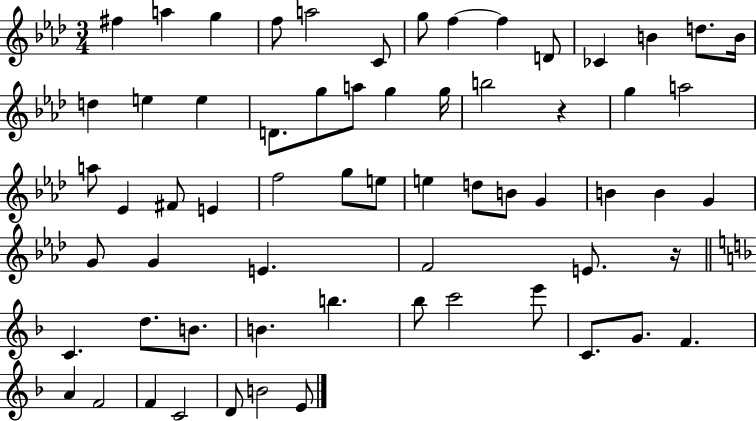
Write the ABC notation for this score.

X:1
T:
M:3/4
L:1/8
K:Ab
^f2 =a2 g2 | f =a4 C | g f2- f2 =D | _C2 =B2 =d3/2 =B/2 |
=d2 =e2 =e2 | =D3/2 g =a g2 g/2 | =b4 z2 | g2 =a4 |
=a E2 ^F =E2 | f4 g =e | =e2 =d =B G2 | =B2 =B2 G2 |
G G2 =E3 | F4 =E3/2 z/2 ||
K:Dm
C3 d3/2 =B3/2 | =B3 =b3 | b c'4 e' | C3/2 G3/2 F3 |
A2 F4 | F2 C4 | D =B4 E |]